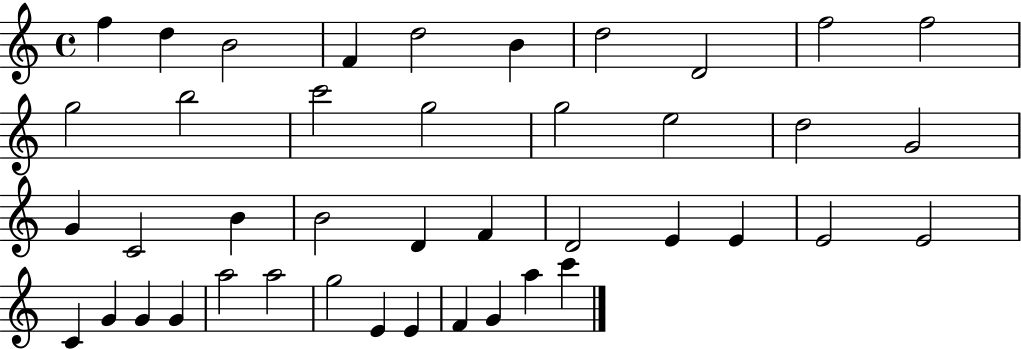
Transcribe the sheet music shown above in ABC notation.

X:1
T:
M:C
L:1/8
K:C
f2 d2 B4 | F2 d4 B2 | d4 D4 | f4 f4 |
g4 b4 | c'4 g4 | g4 e4 | d4 G4 |
G2 C4 B2 | B4 D2 F2 | D4 E2 E2 | E4 E4 |
C2 G2 G2 G2 | a4 a4 | g4 E2 E2 | F2 G2 a2 c'2 |]